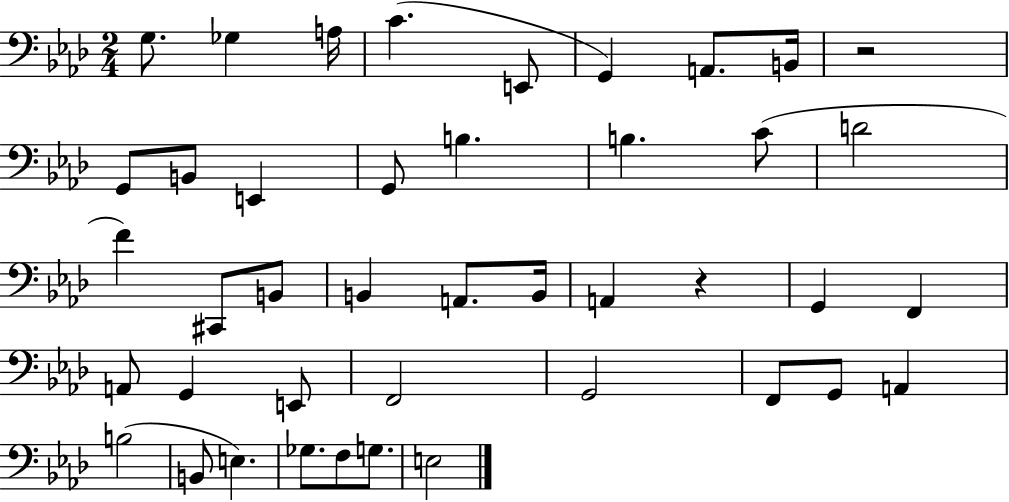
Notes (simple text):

G3/e. Gb3/q A3/s C4/q. E2/e G2/q A2/e. B2/s R/h G2/e B2/e E2/q G2/e B3/q. B3/q. C4/e D4/h F4/q C#2/e B2/e B2/q A2/e. B2/s A2/q R/q G2/q F2/q A2/e G2/q E2/e F2/h G2/h F2/e G2/e A2/q B3/h B2/e E3/q. Gb3/e. F3/e G3/e. E3/h